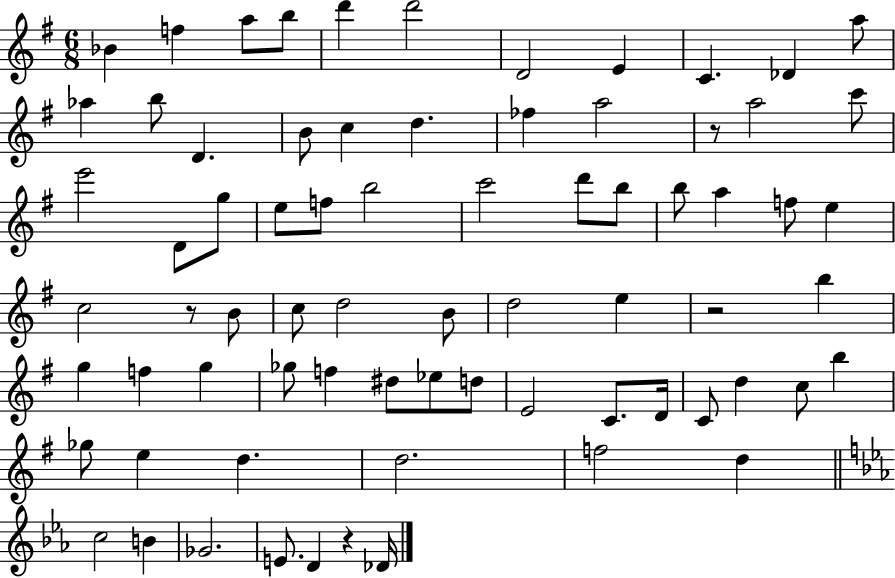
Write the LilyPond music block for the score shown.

{
  \clef treble
  \numericTimeSignature
  \time 6/8
  \key g \major
  bes'4 f''4 a''8 b''8 | d'''4 d'''2 | d'2 e'4 | c'4. des'4 a''8 | \break aes''4 b''8 d'4. | b'8 c''4 d''4. | fes''4 a''2 | r8 a''2 c'''8 | \break e'''2 d'8 g''8 | e''8 f''8 b''2 | c'''2 d'''8 b''8 | b''8 a''4 f''8 e''4 | \break c''2 r8 b'8 | c''8 d''2 b'8 | d''2 e''4 | r2 b''4 | \break g''4 f''4 g''4 | ges''8 f''4 dis''8 ees''8 d''8 | e'2 c'8. d'16 | c'8 d''4 c''8 b''4 | \break ges''8 e''4 d''4. | d''2. | f''2 d''4 | \bar "||" \break \key c \minor c''2 b'4 | ges'2. | e'8. d'4 r4 des'16 | \bar "|."
}